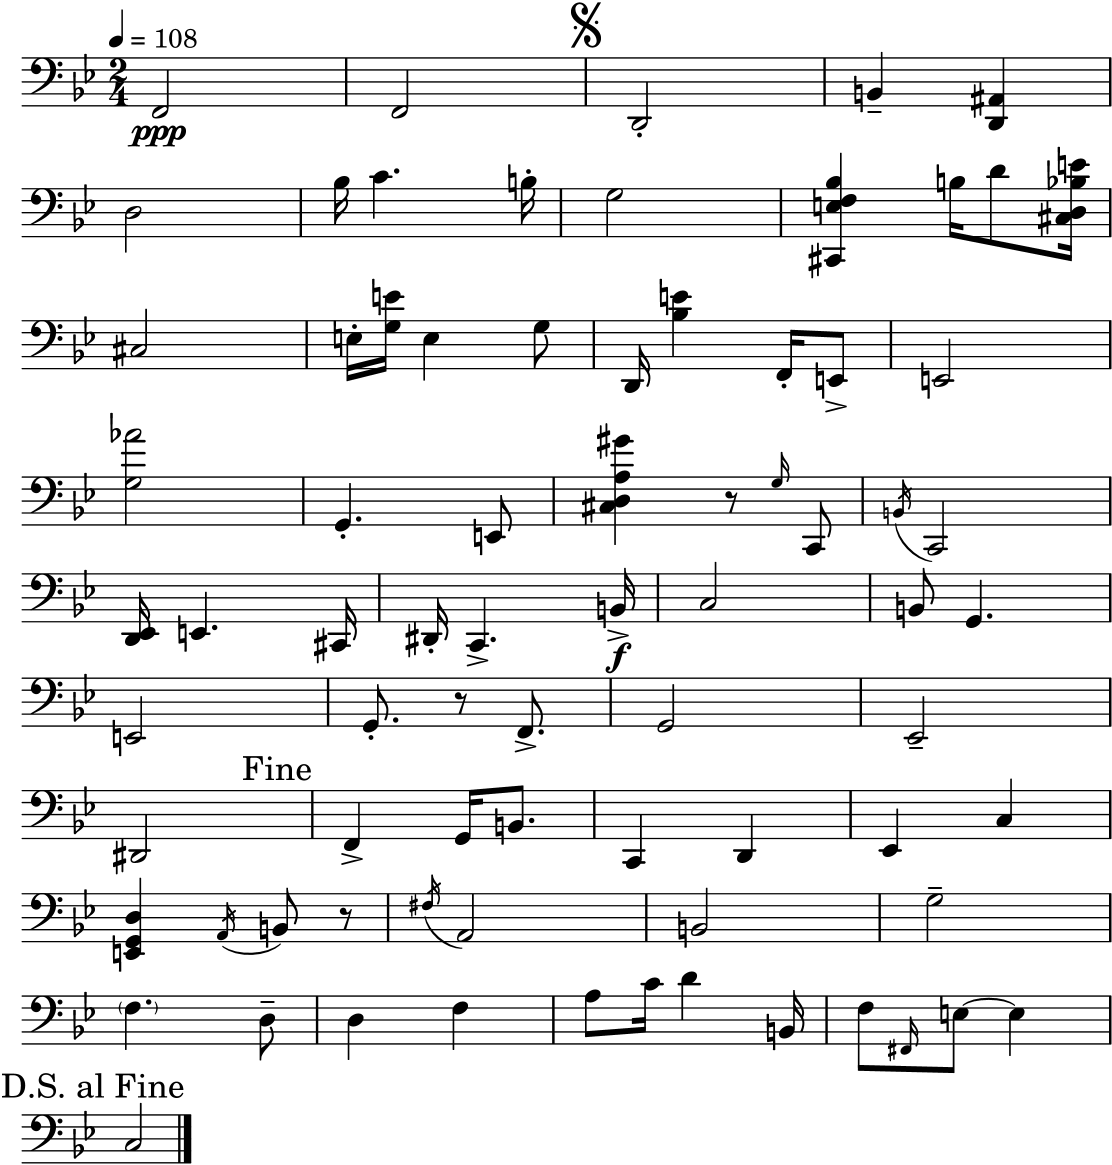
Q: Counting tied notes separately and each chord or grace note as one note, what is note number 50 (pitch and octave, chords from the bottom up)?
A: B2